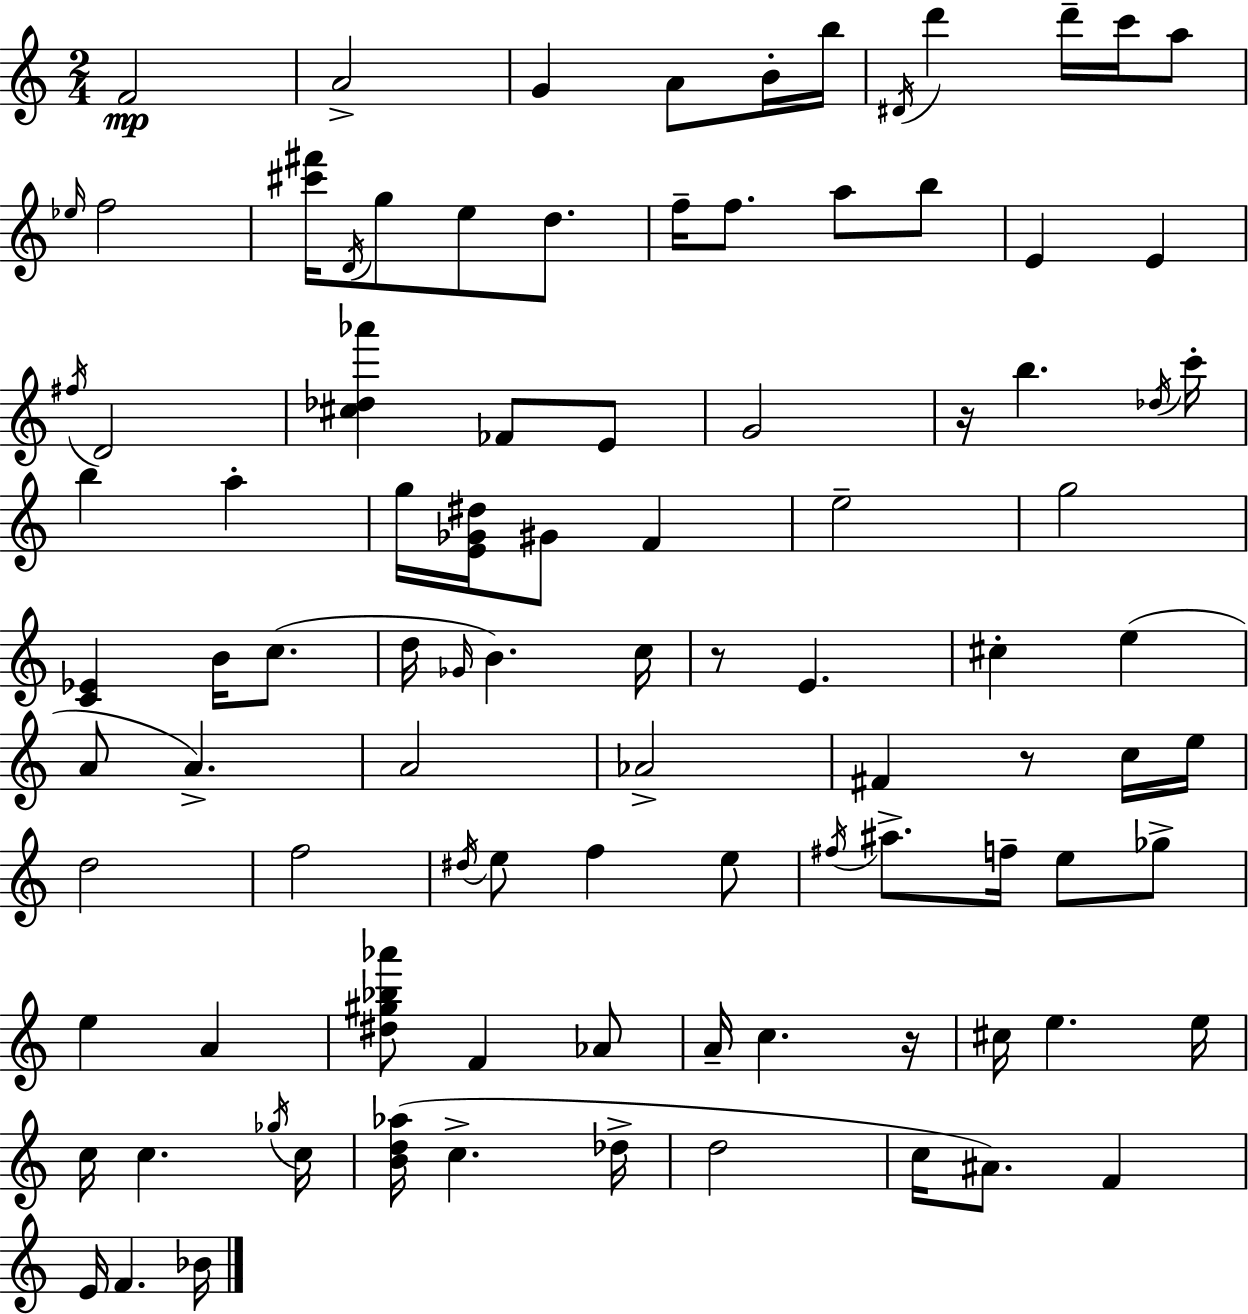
F4/h A4/h G4/q A4/e B4/s B5/s {D#4/s} D6/q D6/s C6/s A5/e {Eb5/s} F5/h [C#6,F#6]/s {D4/s} G5/e E5/e D5/e. F5/s F5/e. A5/e B5/e E4/q E4/q {F#5/s} D4/h [C#5,Db5,Ab6]/q Fb4/e E4/e G4/h R/s B5/q. {Db5/s} C6/s B5/q A5/q G5/s [E4,Gb4,D#5]/s G#4/e F4/q E5/h G5/h [C4,Eb4]/q B4/s C5/e. D5/s {Gb4/s} B4/q. C5/s R/e E4/q. C#5/q E5/q A4/e A4/q. A4/h Ab4/h F#4/q R/e C5/s E5/s D5/h F5/h {D#5/s} E5/e F5/q E5/e {F#5/s} A#5/e. F5/s E5/e Gb5/e E5/q A4/q [D#5,G#5,Bb5,Ab6]/e F4/q Ab4/e A4/s C5/q. R/s C#5/s E5/q. E5/s C5/s C5/q. {Gb5/s} C5/s [B4,D5,Ab5]/s C5/q. Db5/s D5/h C5/s A#4/e. F4/q E4/s F4/q. Bb4/s